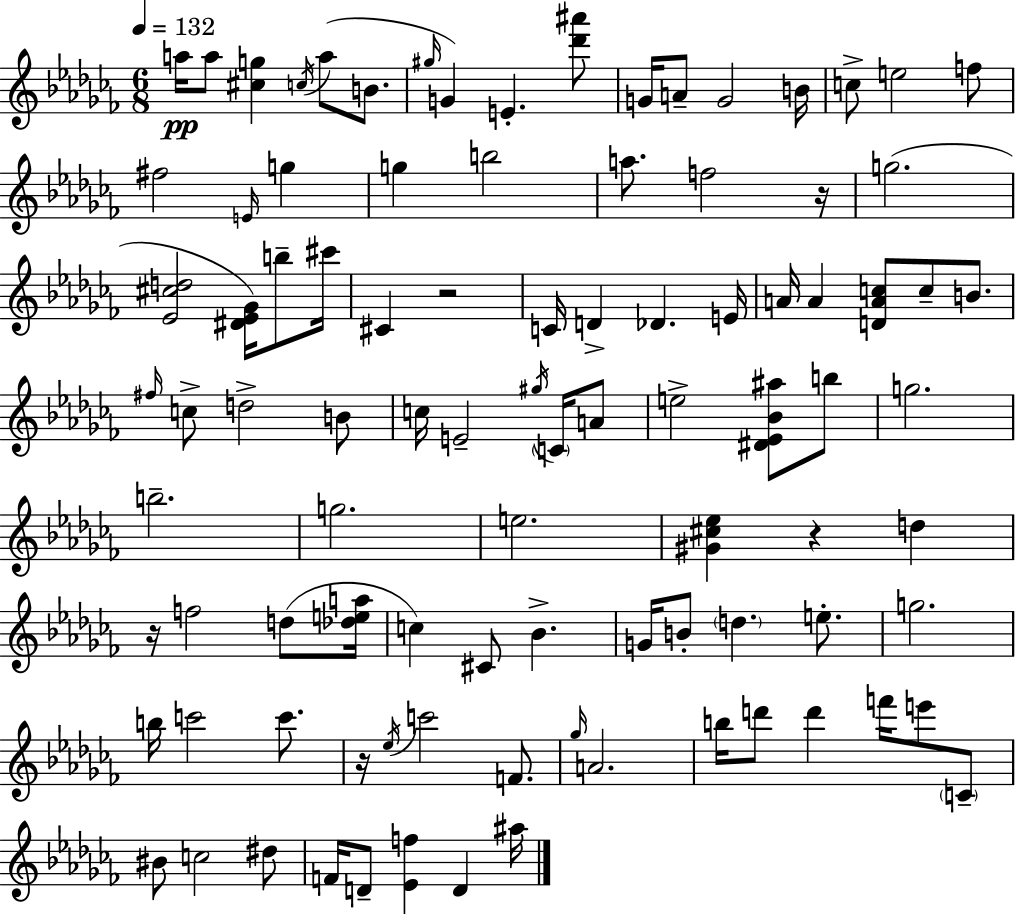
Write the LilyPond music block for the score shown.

{
  \clef treble
  \numericTimeSignature
  \time 6/8
  \key aes \minor
  \tempo 4 = 132
  a''16\pp a''8 <cis'' g''>4 \acciaccatura { c''16 } a''8( b'8. | \grace { gis''16 }) g'4 e'4.-. <des''' ais'''>8 | g'16 a'8-- g'2 b'16 | c''8-> e''2 f''8 | \break fis''2 \grace { e'16 } g''4 | g''4 b''2 | a''8. f''2 r16 | g''2.( | \break <ees' cis'' d''>2 <dis' ees' ges'>16) b''8-- cis'''16 | cis'4 r2 | c'16 d'4-> des'4. e'16 | a'16 a'4 <d' a' c''>8 c''8-- b'8. | \break \grace { fis''16 } c''8-> d''2-> b'8 | c''16 e'2-- \acciaccatura { gis''16 } \parenthesize c'16 a'8 | e''2-> <dis' ees' bes' ais''>8 b''8 | g''2. | \break b''2.-- | g''2. | e''2. | <gis' cis'' ees''>4 r4 d''4 | \break r16 f''2 d''8( <des'' e'' a''>16 | c''4) cis'8 bes'4.-> | g'16 b'8-. \parenthesize d''4. e''8.-. | g''2. | \break b''16 c'''2 c'''8. | r16 \acciaccatura { ees''16 } c'''2 f'8. | \grace { ges''16 } a'2. | b''16 d'''8 d'''4 f'''16 e'''8 \parenthesize c'8-- | \break bis'8 c''2 dis''8 | f'16 d'8-- <ees' f''>4 d'4 ais''16 | \bar "|."
}